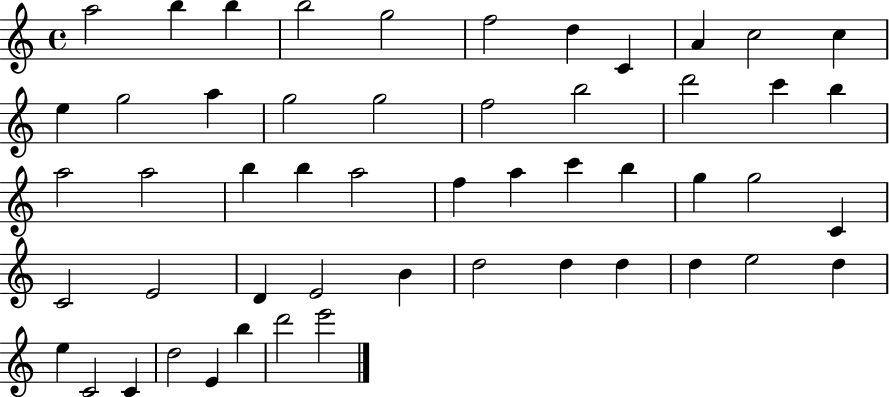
A5/h B5/q B5/q B5/h G5/h F5/h D5/q C4/q A4/q C5/h C5/q E5/q G5/h A5/q G5/h G5/h F5/h B5/h D6/h C6/q B5/q A5/h A5/h B5/q B5/q A5/h F5/q A5/q C6/q B5/q G5/q G5/h C4/q C4/h E4/h D4/q E4/h B4/q D5/h D5/q D5/q D5/q E5/h D5/q E5/q C4/h C4/q D5/h E4/q B5/q D6/h E6/h